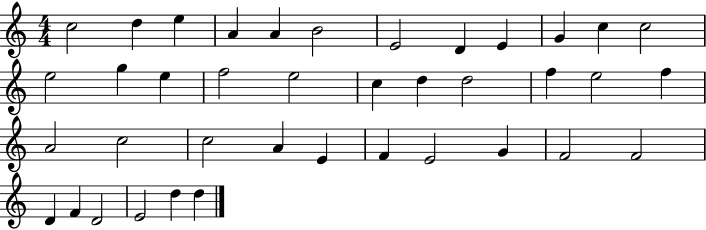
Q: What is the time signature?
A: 4/4